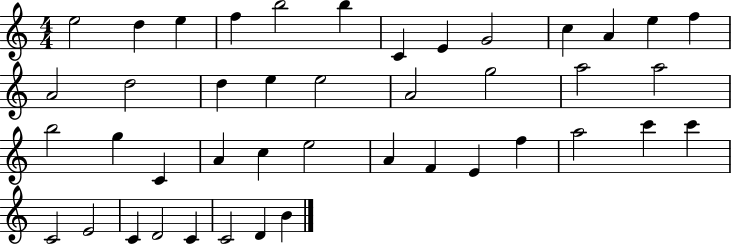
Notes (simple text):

E5/h D5/q E5/q F5/q B5/h B5/q C4/q E4/q G4/h C5/q A4/q E5/q F5/q A4/h D5/h D5/q E5/q E5/h A4/h G5/h A5/h A5/h B5/h G5/q C4/q A4/q C5/q E5/h A4/q F4/q E4/q F5/q A5/h C6/q C6/q C4/h E4/h C4/q D4/h C4/q C4/h D4/q B4/q